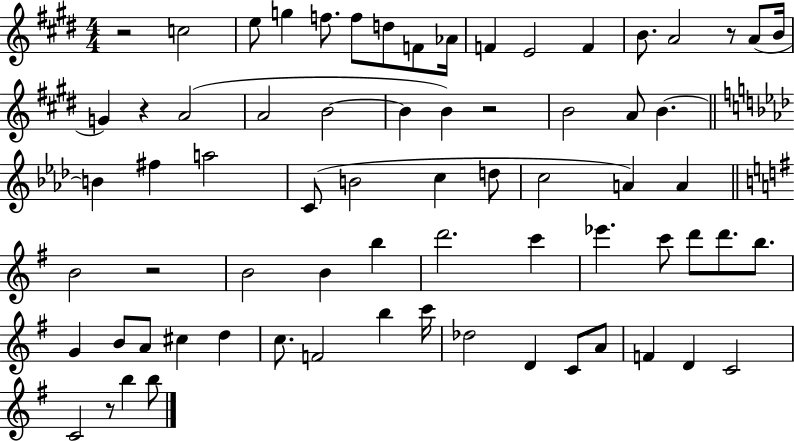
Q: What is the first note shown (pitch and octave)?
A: C5